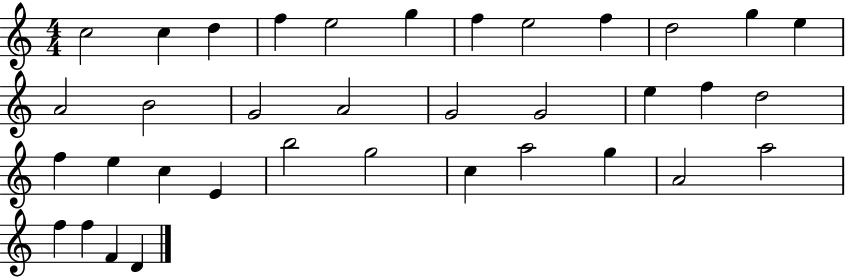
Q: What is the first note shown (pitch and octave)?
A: C5